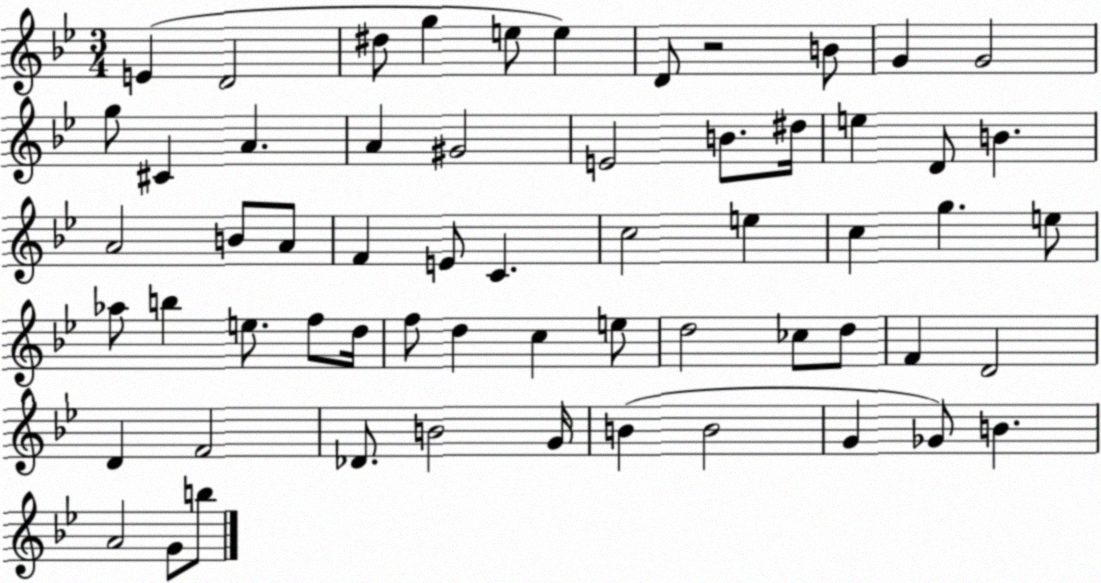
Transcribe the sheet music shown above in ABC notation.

X:1
T:
M:3/4
L:1/8
K:Bb
(=E2 D4 | ^d g2 =e =e2) | D z4 =B | G2 G4 |
g ^C2 A3 | A2 ^G4 | =E4 =B3/2 ^d/2 | =e2 D =B3 |
A4 =B A | F2 =E C3 | c4 =e2 | c2 g3 =e |
_a =b2 =e3/2 f d/2 | f d2 c2 =e | d4 _c d | F2 D4 |
D2 F4 | _D3/2 =B4 G/2 | (=B2 =B4 | G2 _G) =B3 |
A4 G =b |]